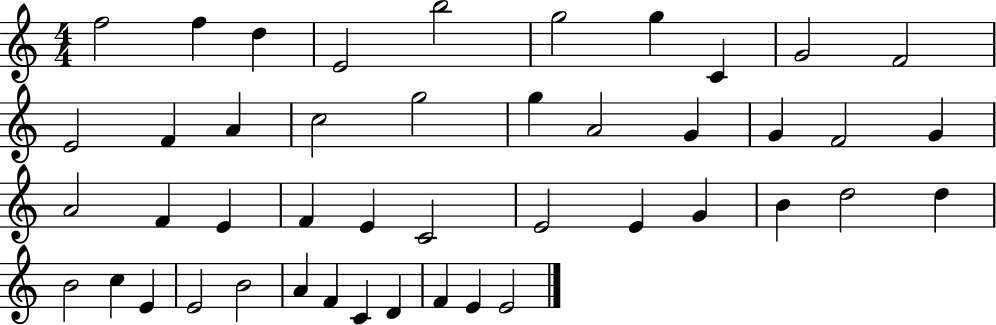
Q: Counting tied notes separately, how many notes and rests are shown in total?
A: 45